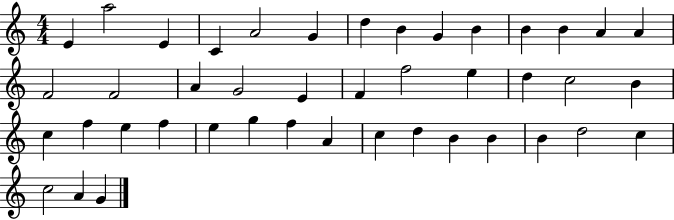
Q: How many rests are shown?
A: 0